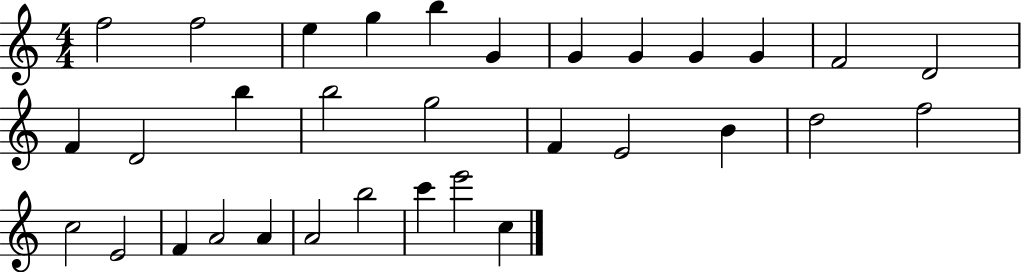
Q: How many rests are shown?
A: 0